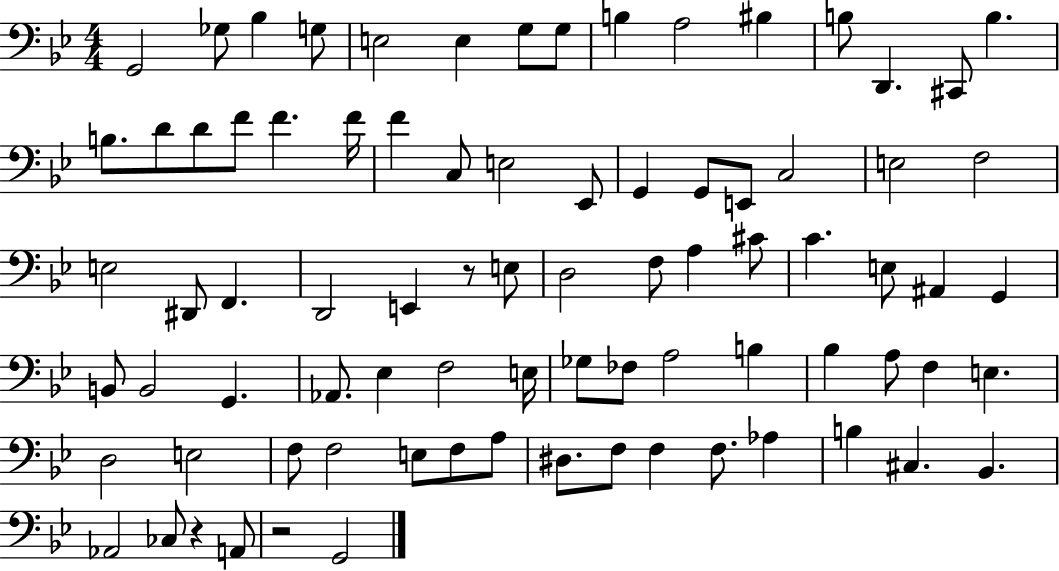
G2/h Gb3/e Bb3/q G3/e E3/h E3/q G3/e G3/e B3/q A3/h B#3/q B3/e D2/q. C#2/e B3/q. B3/e. D4/e D4/e F4/e F4/q. F4/s F4/q C3/e E3/h Eb2/e G2/q G2/e E2/e C3/h E3/h F3/h E3/h D#2/e F2/q. D2/h E2/q R/e E3/e D3/h F3/e A3/q C#4/e C4/q. E3/e A#2/q G2/q B2/e B2/h G2/q. Ab2/e. Eb3/q F3/h E3/s Gb3/e Fb3/e A3/h B3/q Bb3/q A3/e F3/q E3/q. D3/h E3/h F3/e F3/h E3/e F3/e A3/e D#3/e. F3/e F3/q F3/e. Ab3/q B3/q C#3/q. Bb2/q. Ab2/h Cb3/e R/q A2/e R/h G2/h